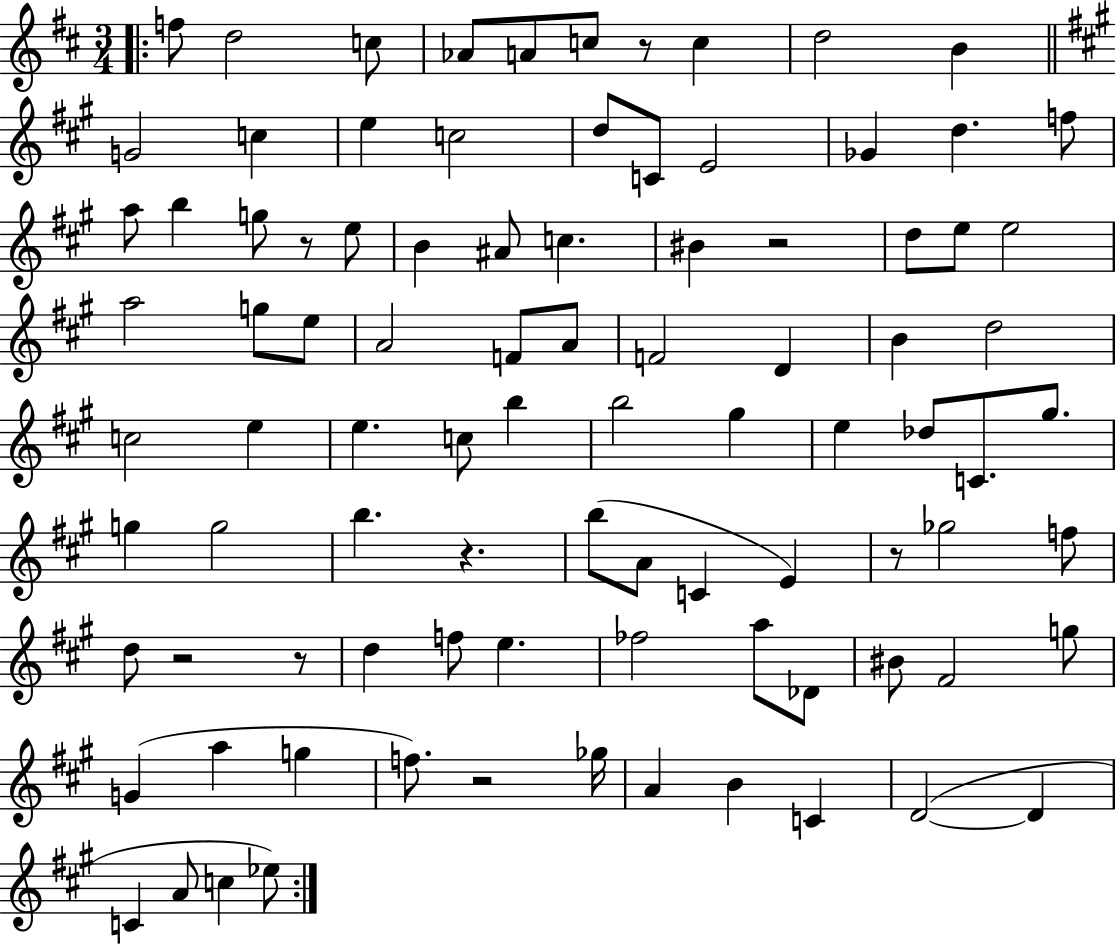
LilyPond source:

{
  \clef treble
  \numericTimeSignature
  \time 3/4
  \key d \major
  \repeat volta 2 { \bar ".|:" f''8 d''2 c''8 | aes'8 a'8 c''8 r8 c''4 | d''2 b'4 | \bar "||" \break \key a \major g'2 c''4 | e''4 c''2 | d''8 c'8 e'2 | ges'4 d''4. f''8 | \break a''8 b''4 g''8 r8 e''8 | b'4 ais'8 c''4. | bis'4 r2 | d''8 e''8 e''2 | \break a''2 g''8 e''8 | a'2 f'8 a'8 | f'2 d'4 | b'4 d''2 | \break c''2 e''4 | e''4. c''8 b''4 | b''2 gis''4 | e''4 des''8 c'8. gis''8. | \break g''4 g''2 | b''4. r4. | b''8( a'8 c'4 e'4) | r8 ges''2 f''8 | \break d''8 r2 r8 | d''4 f''8 e''4. | fes''2 a''8 des'8 | bis'8 fis'2 g''8 | \break g'4( a''4 g''4 | f''8.) r2 ges''16 | a'4 b'4 c'4 | d'2~( d'4 | \break c'4 a'8 c''4 ees''8) | }
}